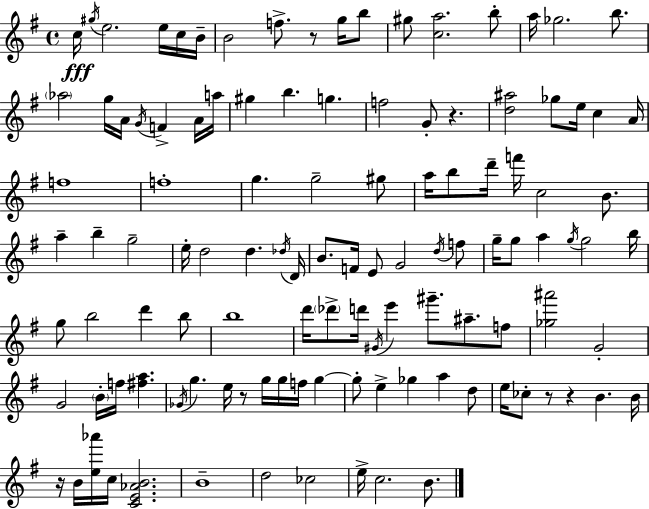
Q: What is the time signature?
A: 4/4